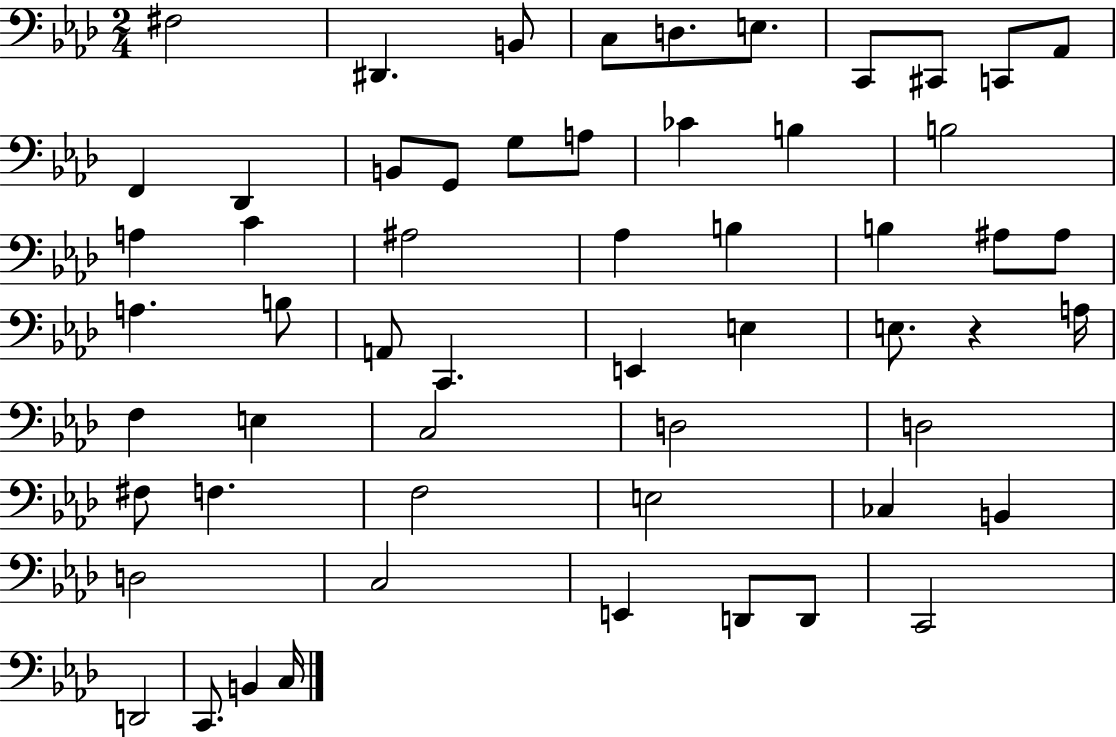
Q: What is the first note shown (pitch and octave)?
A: F#3